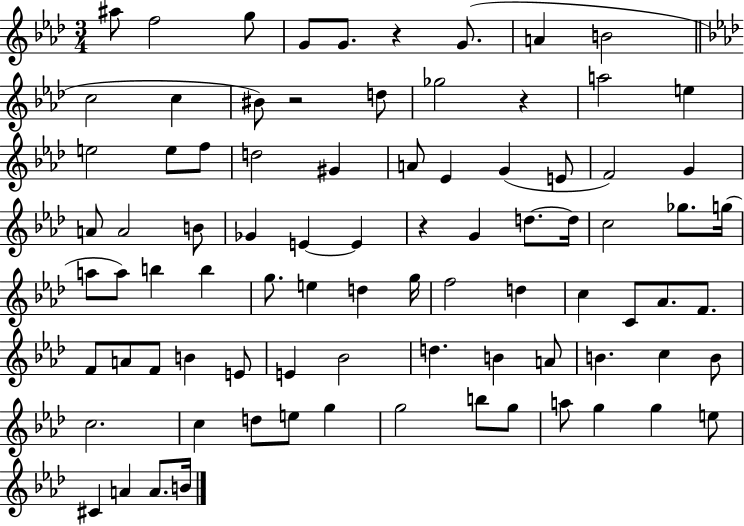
X:1
T:
M:3/4
L:1/8
K:Ab
^a f4 g | G G3/2 z2 (G3/2 | =A2 =B4 ||
K:Fm
c4 c2 | ^B) z4 =d | _g4 z2 | =a4 =e2 |
=e4 =e f | =d4 ^G2 | =A E2 (G2 =E | F4) G2 |
=A =A4 =B | _G2 =E2- =E2 | z2 G2 =d3/2- =d/2 | c4 _g3/2 (=g/2 |
=a =a) =b2 =b2 | g3/2 =e2 =d2 g/2 | f4 =d2 | c2 C A3/2 F3/2 |
F =A F =B2 =E | =E2 B4 | =d3 =B2 =A | =B3 c2 =B |
c6 | c2 =d =e g2 | g4 =b g | =a g2 g2 =e |
^C2 =A2 =A3/2 =B/2 |]